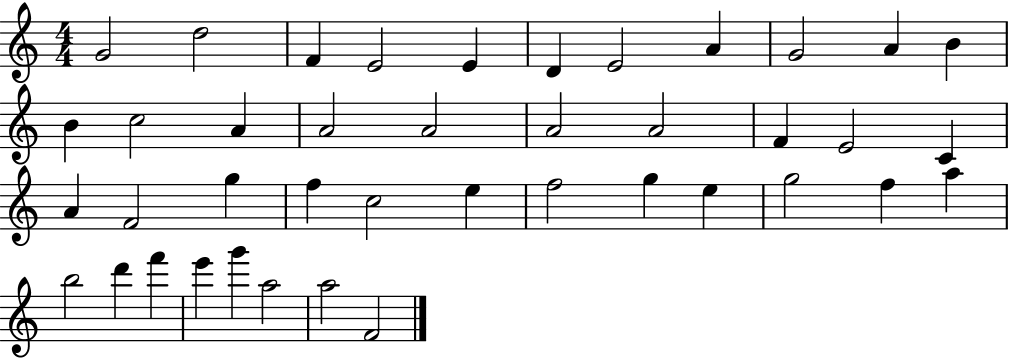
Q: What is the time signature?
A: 4/4